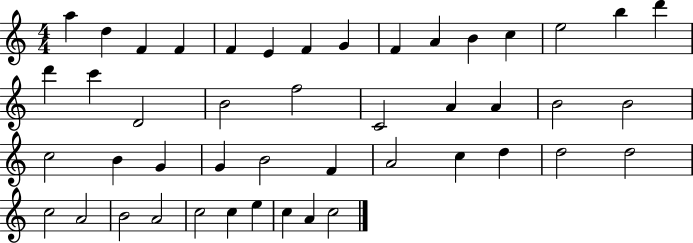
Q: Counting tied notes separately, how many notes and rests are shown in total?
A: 46